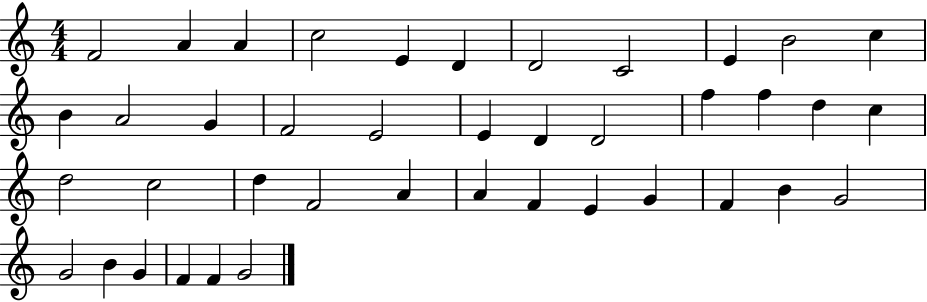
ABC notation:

X:1
T:
M:4/4
L:1/8
K:C
F4 A2 A2 | c4 E2 D2 | D4 C4 | E2 B4 c2 |
B2 A4 G2 | F4 E4 | E2 D2 D4 | f2 f2 d2 c2 |
d4 c4 | d2 F4 A2 | A2 F2 E2 G2 | F2 B2 G4 |
G4 B2 G2 | F2 F2 G4 |]